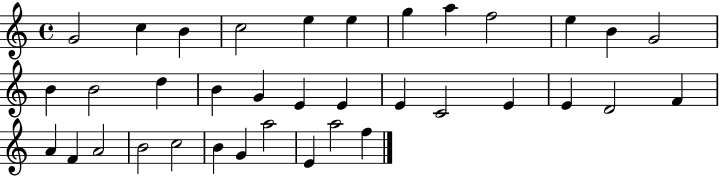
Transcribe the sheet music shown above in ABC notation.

X:1
T:
M:C
L:1/8
K:C
G4 c2 B2 | c4 e2 e2 | g2 a2 f4 | e2 B2 G4 |
B2 B4 d2 | B2 G2 E2 E2 | E2 C4 E2 | E2 D4 F2 |
A2 F2 A4 | B4 c4 | B2 G2 a4 | E2 a4 f2 |]